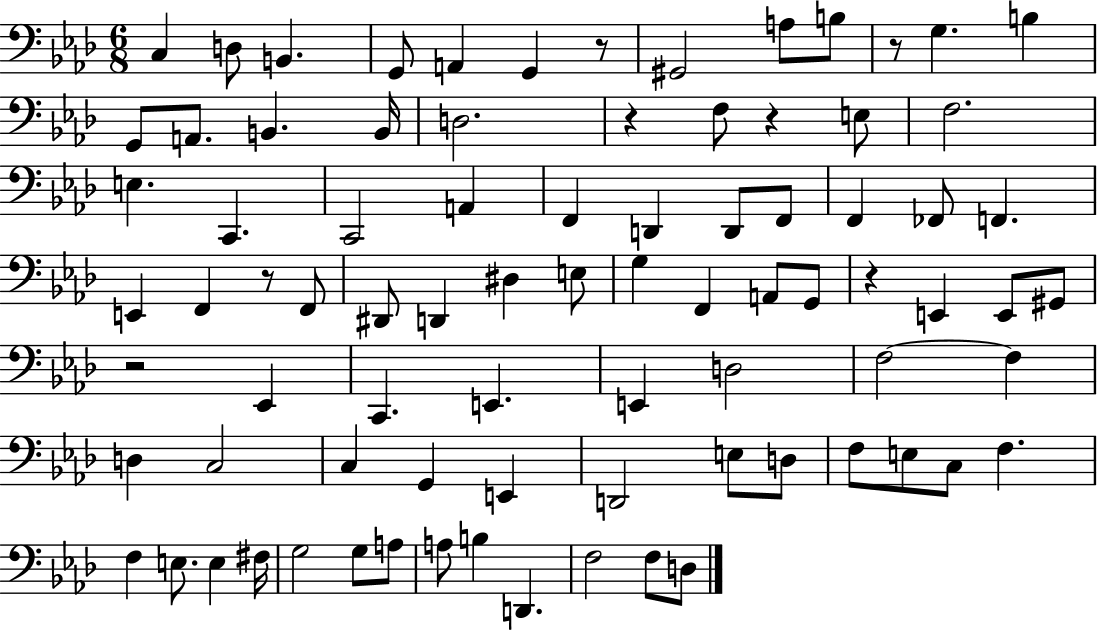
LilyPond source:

{
  \clef bass
  \numericTimeSignature
  \time 6/8
  \key aes \major
  c4 d8 b,4. | g,8 a,4 g,4 r8 | gis,2 a8 b8 | r8 g4. b4 | \break g,8 a,8. b,4. b,16 | d2. | r4 f8 r4 e8 | f2. | \break e4. c,4. | c,2 a,4 | f,4 d,4 d,8 f,8 | f,4 fes,8 f,4. | \break e,4 f,4 r8 f,8 | dis,8 d,4 dis4 e8 | g4 f,4 a,8 g,8 | r4 e,4 e,8 gis,8 | \break r2 ees,4 | c,4. e,4. | e,4 d2 | f2~ f4 | \break d4 c2 | c4 g,4 e,4 | d,2 e8 d8 | f8 e8 c8 f4. | \break f4 e8. e4 fis16 | g2 g8 a8 | a8 b4 d,4. | f2 f8 d8 | \break \bar "|."
}